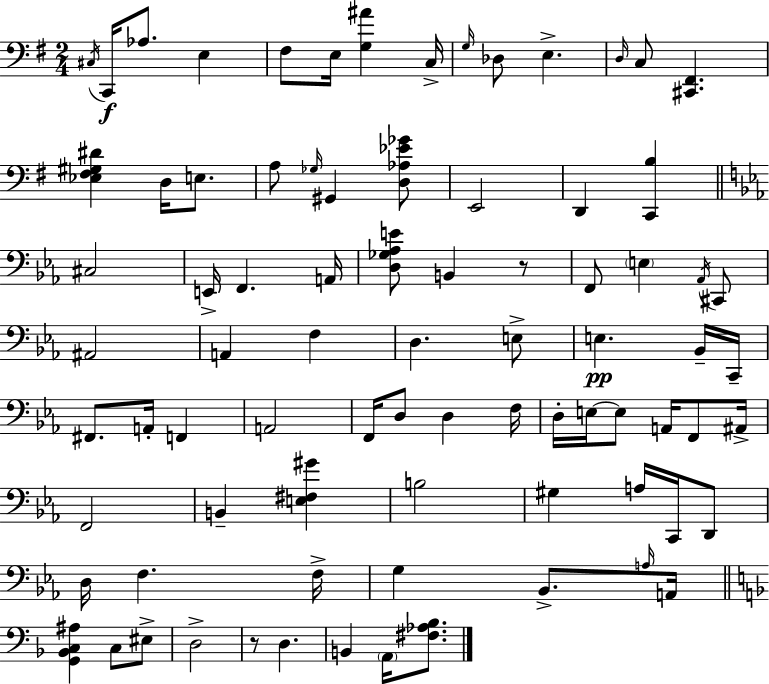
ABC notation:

X:1
T:
M:2/4
L:1/8
K:Em clef=bass
{/^C,/2} !f!=C,,/2 _A,3/2 E,2 | F, E,/2 [G,^A]2 !accent!C,/2 | {G,/2} _D, !accent!E,3 | {D,/2} C, [^C,,F,,]3 |
[_E,F,^G,^D]2 =D,/2 =E,3/2 | A, {_G,/2} ^G,,2 [D,_A,_E_G] | E,,4 | D,,2 [C,,B,]2 ||
K:Cm clef=bass
^C,4 | !accent!=E,,/2 F,,3 =A,,/2 | [D,_G,A,=E] =B,,2 z | F,, =E,2 {/A,,/2} ^C,, |
^A,,4 | =A,,2 F,2 | D,3 !accent!=E, | !pp!=E,3 !tenuto!B,,/2 !tenuto!C,,/2 |
^F,,3/2 .=A,,/2 =F,,2 | =A,,4 | F,,/2 D, D,2 F,/2 | .D,/2 =E,/2- =E, =A,,/2 F,, !accent!^A,,/2 |
F,,4 | !tenuto!=B,,2 [=E,^F,^G]2 | =B,4 | ^G,2 =A,/2 C,,/2 D,, |
D,/2 F,3 !accent!F,/2 | G,2 !accent!B,,3/2 {=A,/2} =A,,/2 ||
K:F clef=bass
[G,,B,,C,^A,]2 C, !accent!^E, | !accent!D,4 | z D,3 | =B,,2 A,,/2 [^F,_A,_B,]3/2 |]